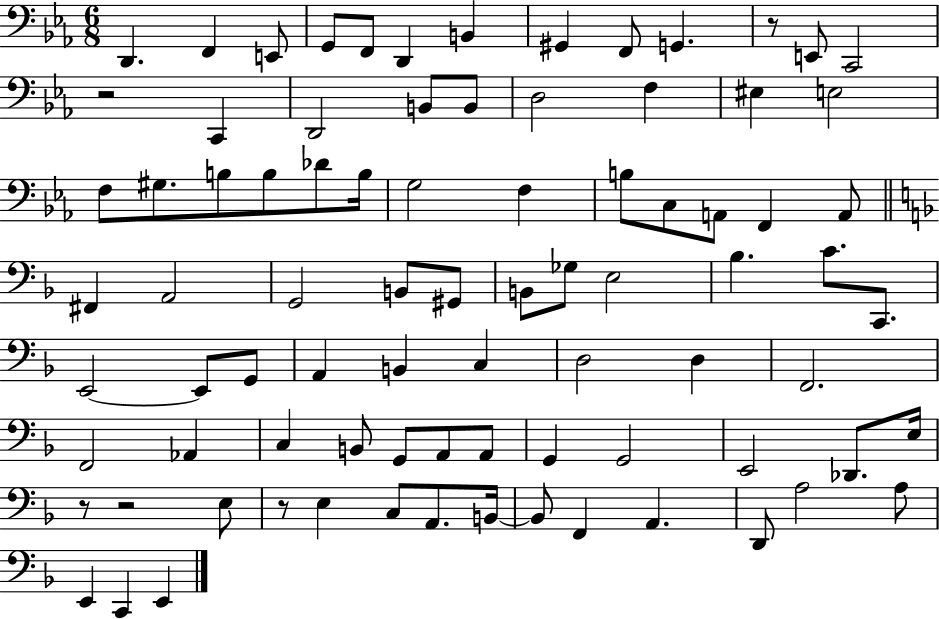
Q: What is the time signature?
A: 6/8